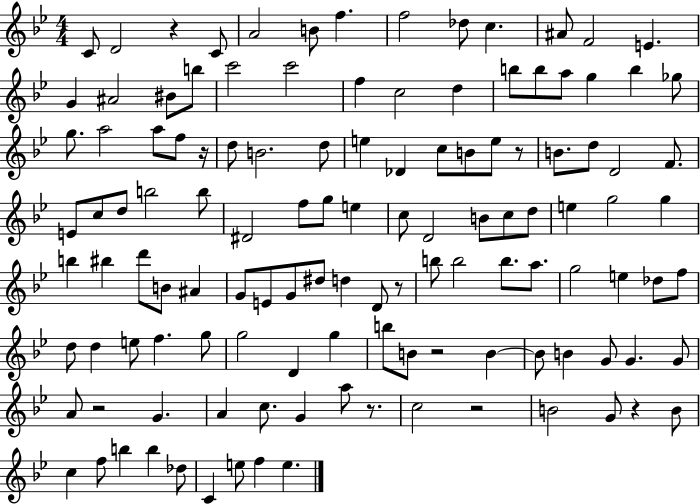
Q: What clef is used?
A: treble